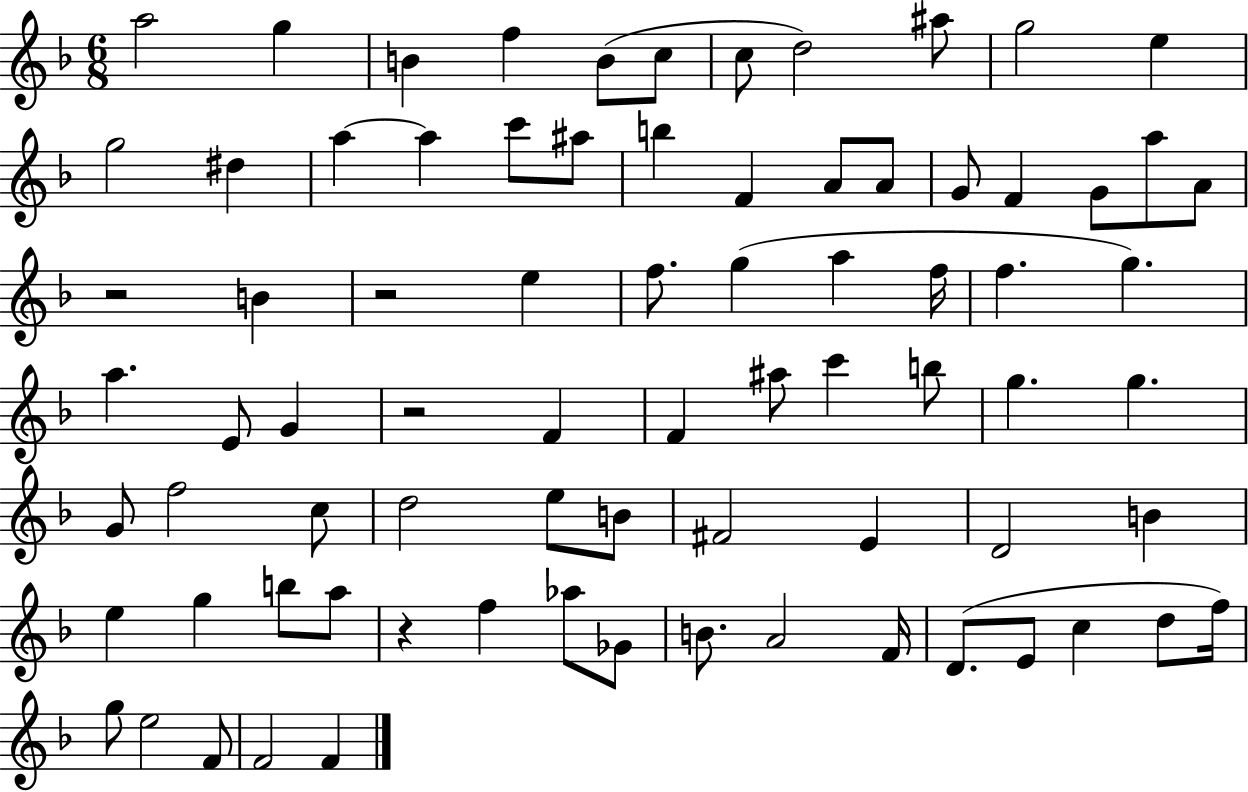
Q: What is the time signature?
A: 6/8